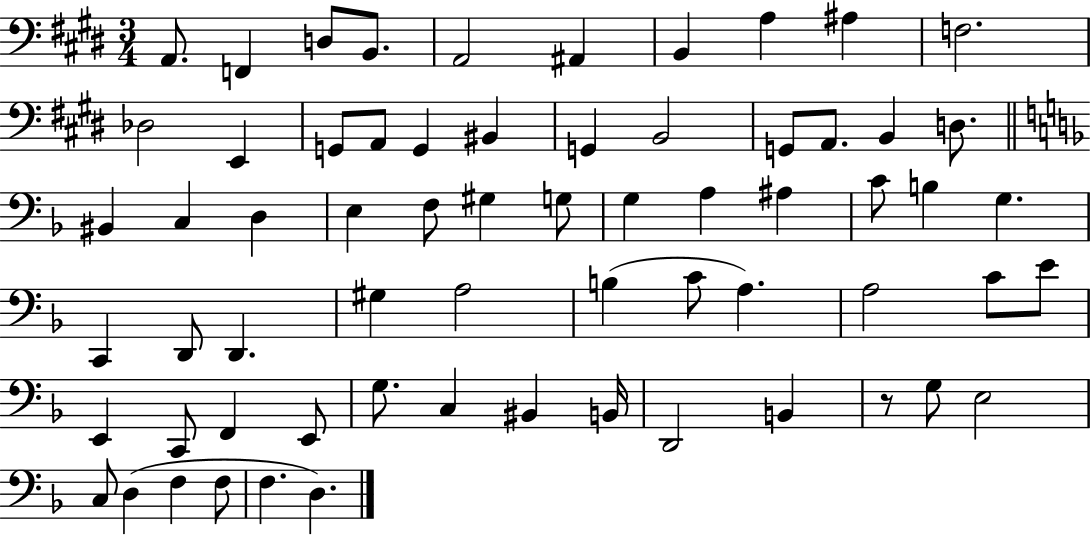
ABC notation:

X:1
T:
M:3/4
L:1/8
K:E clef=bass
A,,3/2 =F,,2 =D, B,,3/2 | A,,4 ^A,,2 | B,,2 A,2 ^A,2 | =F,6 |
_D,4 E,,2 | =G,, A,, =G,,2 ^B,,2 | =G,,2 B,,4 | =G,, A,,3/2 B,,2 =D,3/2 ||
K:F clef=bass
^B,,2 C,2 D,2 | E,2 F, ^G,2 =G, | G,2 A,2 ^A,2 | C =B,2 G,3 |
C,,2 D,, D,,3 | ^G,2 A,4 | (=B,2 C A,3) | A,4 C E |
E,,2 C,, F,,2 E,, | G,3/2 C,2 ^B,,2 =B,,/2 | D,,4 =B,,2 | z G, E,4 |
C, (D,2 F,2 F, | F,3 D,3) |]